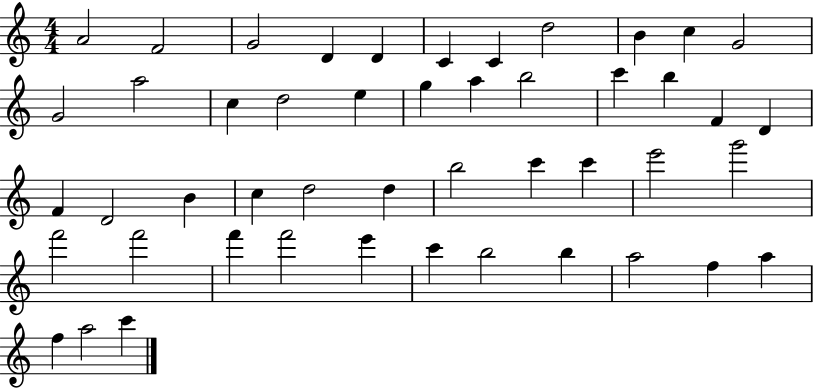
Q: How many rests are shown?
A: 0